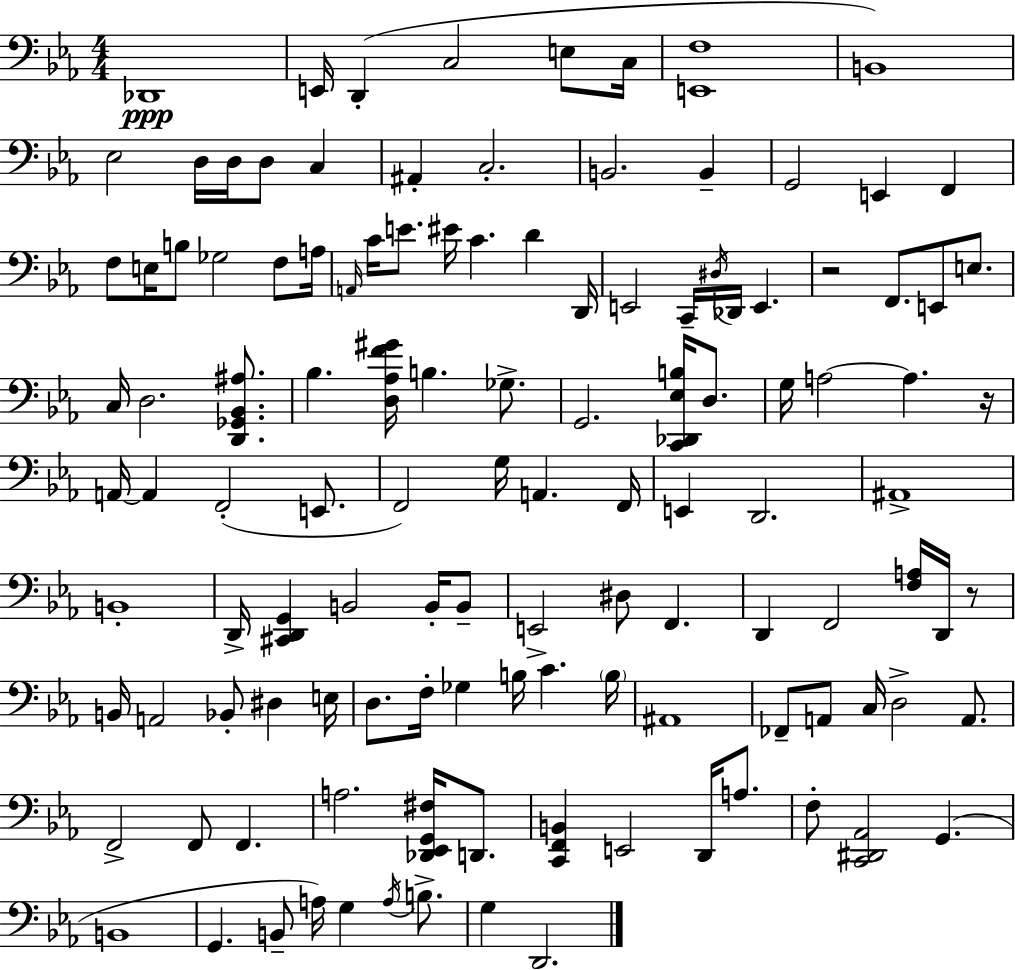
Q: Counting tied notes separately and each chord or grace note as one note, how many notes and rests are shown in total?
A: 120